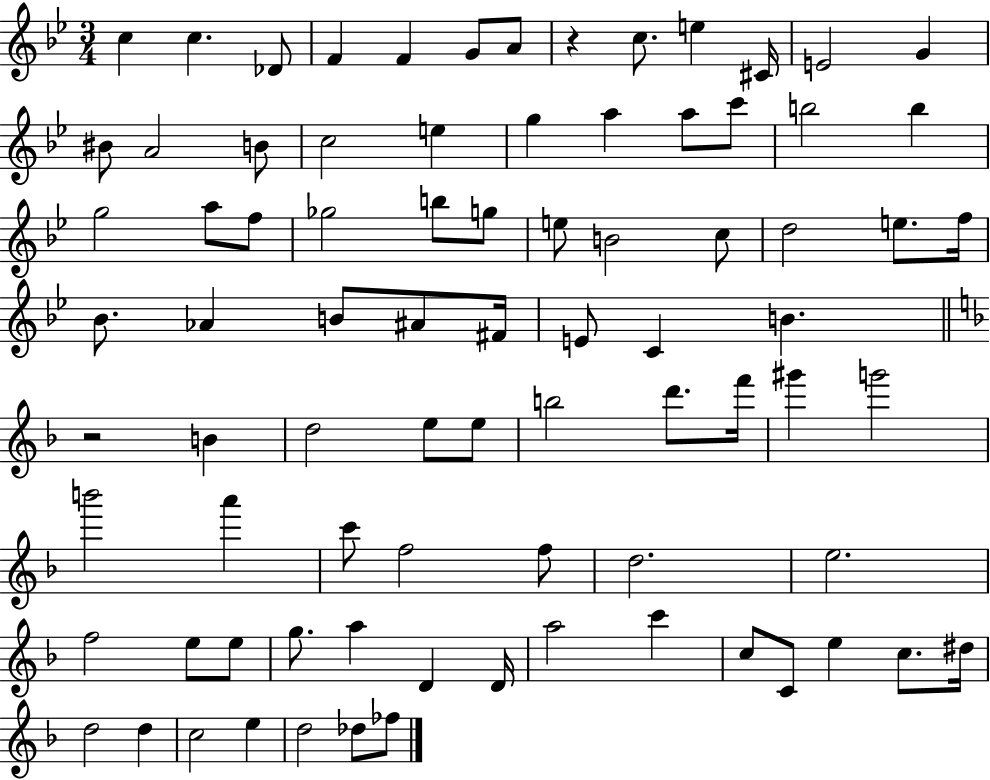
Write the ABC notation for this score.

X:1
T:
M:3/4
L:1/8
K:Bb
c2 c3 _D | F2 F2 G A | z2 c3/2 =e2 ^C/2 | =E4 G2 |
^B A4 =B | c4 =e2 | g2 a2 a c' | =b4 =b2 |
g4 a f | _g4 =b =g | =e =B4 c | d4 =e3/2 f/2 |
B3/2 _A2 =B ^A ^F/2 | =E C2 =B3 ||
K:F
z4 =B2 | d4 e e | =b4 d'3/2 f'/2 | ^g'2 =g'4 |
=b'4 a'2 | c' f4 f | d6 | e6 |
f4 e e | g3/2 a2 D2 D/2 | a4 c'2 | c C e2 c3/2 ^d/2 |
d4 d2 | c4 e2 | d4 _d _f |]